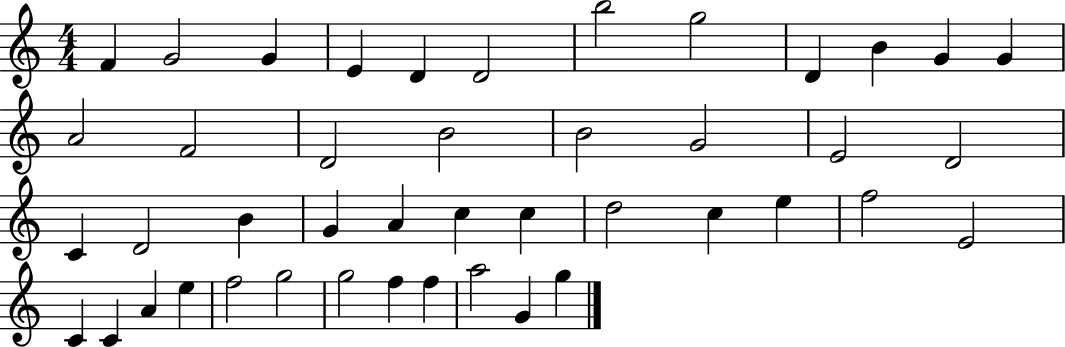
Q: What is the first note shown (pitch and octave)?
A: F4